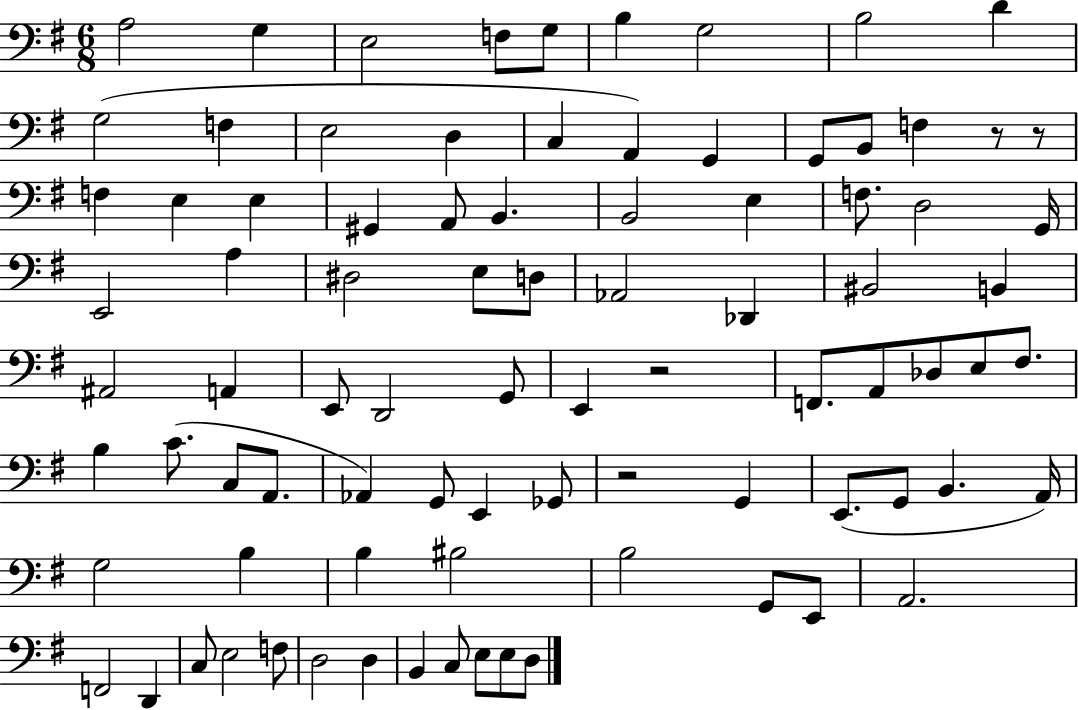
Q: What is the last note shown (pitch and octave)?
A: D3